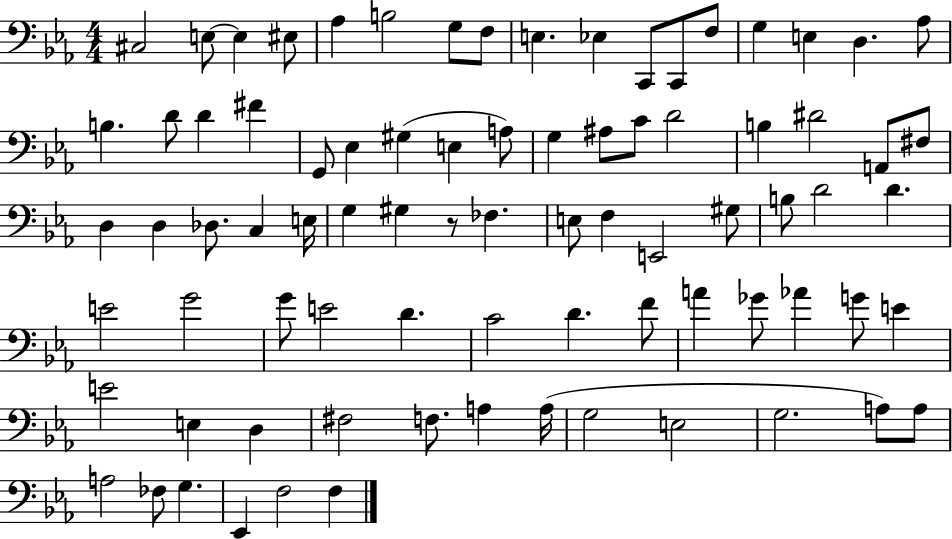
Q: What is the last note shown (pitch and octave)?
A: F3